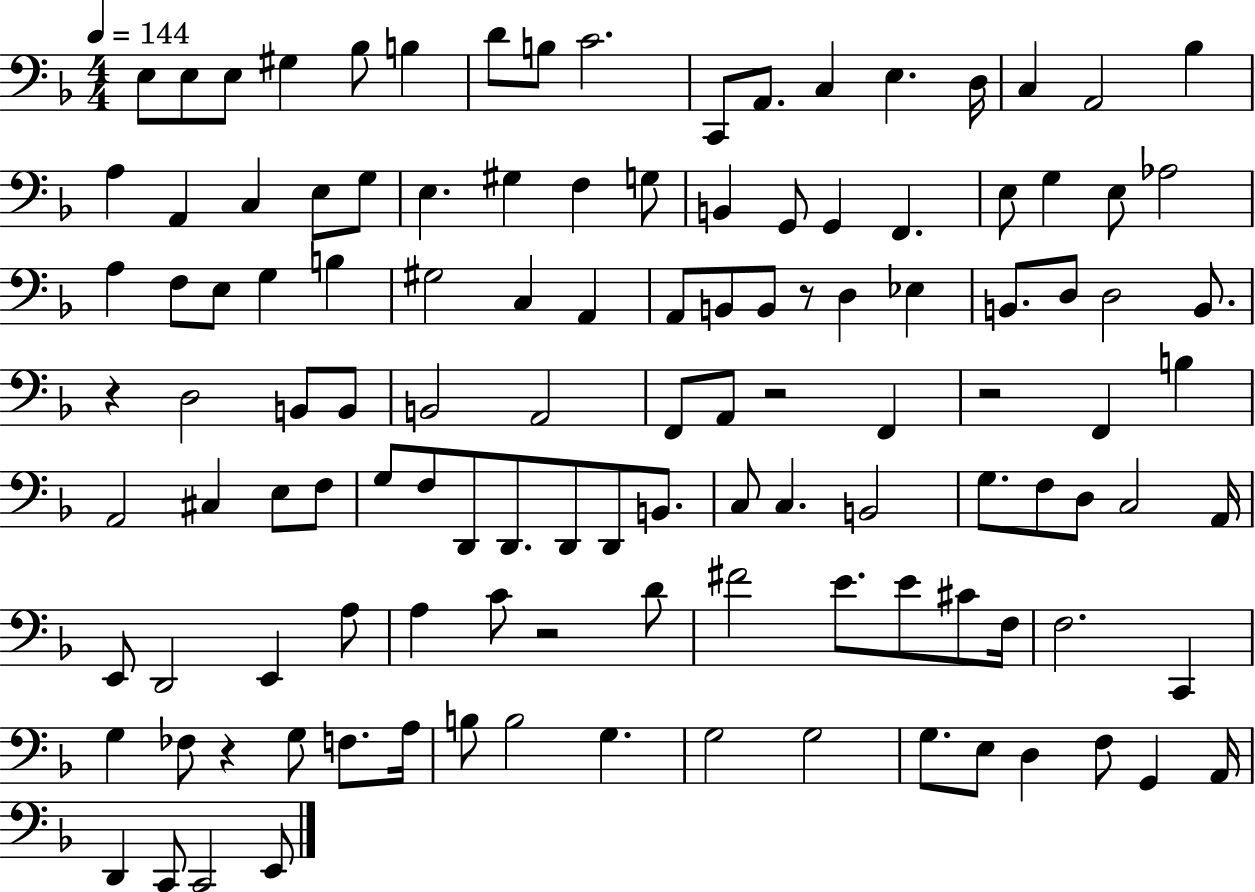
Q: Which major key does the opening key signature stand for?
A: F major